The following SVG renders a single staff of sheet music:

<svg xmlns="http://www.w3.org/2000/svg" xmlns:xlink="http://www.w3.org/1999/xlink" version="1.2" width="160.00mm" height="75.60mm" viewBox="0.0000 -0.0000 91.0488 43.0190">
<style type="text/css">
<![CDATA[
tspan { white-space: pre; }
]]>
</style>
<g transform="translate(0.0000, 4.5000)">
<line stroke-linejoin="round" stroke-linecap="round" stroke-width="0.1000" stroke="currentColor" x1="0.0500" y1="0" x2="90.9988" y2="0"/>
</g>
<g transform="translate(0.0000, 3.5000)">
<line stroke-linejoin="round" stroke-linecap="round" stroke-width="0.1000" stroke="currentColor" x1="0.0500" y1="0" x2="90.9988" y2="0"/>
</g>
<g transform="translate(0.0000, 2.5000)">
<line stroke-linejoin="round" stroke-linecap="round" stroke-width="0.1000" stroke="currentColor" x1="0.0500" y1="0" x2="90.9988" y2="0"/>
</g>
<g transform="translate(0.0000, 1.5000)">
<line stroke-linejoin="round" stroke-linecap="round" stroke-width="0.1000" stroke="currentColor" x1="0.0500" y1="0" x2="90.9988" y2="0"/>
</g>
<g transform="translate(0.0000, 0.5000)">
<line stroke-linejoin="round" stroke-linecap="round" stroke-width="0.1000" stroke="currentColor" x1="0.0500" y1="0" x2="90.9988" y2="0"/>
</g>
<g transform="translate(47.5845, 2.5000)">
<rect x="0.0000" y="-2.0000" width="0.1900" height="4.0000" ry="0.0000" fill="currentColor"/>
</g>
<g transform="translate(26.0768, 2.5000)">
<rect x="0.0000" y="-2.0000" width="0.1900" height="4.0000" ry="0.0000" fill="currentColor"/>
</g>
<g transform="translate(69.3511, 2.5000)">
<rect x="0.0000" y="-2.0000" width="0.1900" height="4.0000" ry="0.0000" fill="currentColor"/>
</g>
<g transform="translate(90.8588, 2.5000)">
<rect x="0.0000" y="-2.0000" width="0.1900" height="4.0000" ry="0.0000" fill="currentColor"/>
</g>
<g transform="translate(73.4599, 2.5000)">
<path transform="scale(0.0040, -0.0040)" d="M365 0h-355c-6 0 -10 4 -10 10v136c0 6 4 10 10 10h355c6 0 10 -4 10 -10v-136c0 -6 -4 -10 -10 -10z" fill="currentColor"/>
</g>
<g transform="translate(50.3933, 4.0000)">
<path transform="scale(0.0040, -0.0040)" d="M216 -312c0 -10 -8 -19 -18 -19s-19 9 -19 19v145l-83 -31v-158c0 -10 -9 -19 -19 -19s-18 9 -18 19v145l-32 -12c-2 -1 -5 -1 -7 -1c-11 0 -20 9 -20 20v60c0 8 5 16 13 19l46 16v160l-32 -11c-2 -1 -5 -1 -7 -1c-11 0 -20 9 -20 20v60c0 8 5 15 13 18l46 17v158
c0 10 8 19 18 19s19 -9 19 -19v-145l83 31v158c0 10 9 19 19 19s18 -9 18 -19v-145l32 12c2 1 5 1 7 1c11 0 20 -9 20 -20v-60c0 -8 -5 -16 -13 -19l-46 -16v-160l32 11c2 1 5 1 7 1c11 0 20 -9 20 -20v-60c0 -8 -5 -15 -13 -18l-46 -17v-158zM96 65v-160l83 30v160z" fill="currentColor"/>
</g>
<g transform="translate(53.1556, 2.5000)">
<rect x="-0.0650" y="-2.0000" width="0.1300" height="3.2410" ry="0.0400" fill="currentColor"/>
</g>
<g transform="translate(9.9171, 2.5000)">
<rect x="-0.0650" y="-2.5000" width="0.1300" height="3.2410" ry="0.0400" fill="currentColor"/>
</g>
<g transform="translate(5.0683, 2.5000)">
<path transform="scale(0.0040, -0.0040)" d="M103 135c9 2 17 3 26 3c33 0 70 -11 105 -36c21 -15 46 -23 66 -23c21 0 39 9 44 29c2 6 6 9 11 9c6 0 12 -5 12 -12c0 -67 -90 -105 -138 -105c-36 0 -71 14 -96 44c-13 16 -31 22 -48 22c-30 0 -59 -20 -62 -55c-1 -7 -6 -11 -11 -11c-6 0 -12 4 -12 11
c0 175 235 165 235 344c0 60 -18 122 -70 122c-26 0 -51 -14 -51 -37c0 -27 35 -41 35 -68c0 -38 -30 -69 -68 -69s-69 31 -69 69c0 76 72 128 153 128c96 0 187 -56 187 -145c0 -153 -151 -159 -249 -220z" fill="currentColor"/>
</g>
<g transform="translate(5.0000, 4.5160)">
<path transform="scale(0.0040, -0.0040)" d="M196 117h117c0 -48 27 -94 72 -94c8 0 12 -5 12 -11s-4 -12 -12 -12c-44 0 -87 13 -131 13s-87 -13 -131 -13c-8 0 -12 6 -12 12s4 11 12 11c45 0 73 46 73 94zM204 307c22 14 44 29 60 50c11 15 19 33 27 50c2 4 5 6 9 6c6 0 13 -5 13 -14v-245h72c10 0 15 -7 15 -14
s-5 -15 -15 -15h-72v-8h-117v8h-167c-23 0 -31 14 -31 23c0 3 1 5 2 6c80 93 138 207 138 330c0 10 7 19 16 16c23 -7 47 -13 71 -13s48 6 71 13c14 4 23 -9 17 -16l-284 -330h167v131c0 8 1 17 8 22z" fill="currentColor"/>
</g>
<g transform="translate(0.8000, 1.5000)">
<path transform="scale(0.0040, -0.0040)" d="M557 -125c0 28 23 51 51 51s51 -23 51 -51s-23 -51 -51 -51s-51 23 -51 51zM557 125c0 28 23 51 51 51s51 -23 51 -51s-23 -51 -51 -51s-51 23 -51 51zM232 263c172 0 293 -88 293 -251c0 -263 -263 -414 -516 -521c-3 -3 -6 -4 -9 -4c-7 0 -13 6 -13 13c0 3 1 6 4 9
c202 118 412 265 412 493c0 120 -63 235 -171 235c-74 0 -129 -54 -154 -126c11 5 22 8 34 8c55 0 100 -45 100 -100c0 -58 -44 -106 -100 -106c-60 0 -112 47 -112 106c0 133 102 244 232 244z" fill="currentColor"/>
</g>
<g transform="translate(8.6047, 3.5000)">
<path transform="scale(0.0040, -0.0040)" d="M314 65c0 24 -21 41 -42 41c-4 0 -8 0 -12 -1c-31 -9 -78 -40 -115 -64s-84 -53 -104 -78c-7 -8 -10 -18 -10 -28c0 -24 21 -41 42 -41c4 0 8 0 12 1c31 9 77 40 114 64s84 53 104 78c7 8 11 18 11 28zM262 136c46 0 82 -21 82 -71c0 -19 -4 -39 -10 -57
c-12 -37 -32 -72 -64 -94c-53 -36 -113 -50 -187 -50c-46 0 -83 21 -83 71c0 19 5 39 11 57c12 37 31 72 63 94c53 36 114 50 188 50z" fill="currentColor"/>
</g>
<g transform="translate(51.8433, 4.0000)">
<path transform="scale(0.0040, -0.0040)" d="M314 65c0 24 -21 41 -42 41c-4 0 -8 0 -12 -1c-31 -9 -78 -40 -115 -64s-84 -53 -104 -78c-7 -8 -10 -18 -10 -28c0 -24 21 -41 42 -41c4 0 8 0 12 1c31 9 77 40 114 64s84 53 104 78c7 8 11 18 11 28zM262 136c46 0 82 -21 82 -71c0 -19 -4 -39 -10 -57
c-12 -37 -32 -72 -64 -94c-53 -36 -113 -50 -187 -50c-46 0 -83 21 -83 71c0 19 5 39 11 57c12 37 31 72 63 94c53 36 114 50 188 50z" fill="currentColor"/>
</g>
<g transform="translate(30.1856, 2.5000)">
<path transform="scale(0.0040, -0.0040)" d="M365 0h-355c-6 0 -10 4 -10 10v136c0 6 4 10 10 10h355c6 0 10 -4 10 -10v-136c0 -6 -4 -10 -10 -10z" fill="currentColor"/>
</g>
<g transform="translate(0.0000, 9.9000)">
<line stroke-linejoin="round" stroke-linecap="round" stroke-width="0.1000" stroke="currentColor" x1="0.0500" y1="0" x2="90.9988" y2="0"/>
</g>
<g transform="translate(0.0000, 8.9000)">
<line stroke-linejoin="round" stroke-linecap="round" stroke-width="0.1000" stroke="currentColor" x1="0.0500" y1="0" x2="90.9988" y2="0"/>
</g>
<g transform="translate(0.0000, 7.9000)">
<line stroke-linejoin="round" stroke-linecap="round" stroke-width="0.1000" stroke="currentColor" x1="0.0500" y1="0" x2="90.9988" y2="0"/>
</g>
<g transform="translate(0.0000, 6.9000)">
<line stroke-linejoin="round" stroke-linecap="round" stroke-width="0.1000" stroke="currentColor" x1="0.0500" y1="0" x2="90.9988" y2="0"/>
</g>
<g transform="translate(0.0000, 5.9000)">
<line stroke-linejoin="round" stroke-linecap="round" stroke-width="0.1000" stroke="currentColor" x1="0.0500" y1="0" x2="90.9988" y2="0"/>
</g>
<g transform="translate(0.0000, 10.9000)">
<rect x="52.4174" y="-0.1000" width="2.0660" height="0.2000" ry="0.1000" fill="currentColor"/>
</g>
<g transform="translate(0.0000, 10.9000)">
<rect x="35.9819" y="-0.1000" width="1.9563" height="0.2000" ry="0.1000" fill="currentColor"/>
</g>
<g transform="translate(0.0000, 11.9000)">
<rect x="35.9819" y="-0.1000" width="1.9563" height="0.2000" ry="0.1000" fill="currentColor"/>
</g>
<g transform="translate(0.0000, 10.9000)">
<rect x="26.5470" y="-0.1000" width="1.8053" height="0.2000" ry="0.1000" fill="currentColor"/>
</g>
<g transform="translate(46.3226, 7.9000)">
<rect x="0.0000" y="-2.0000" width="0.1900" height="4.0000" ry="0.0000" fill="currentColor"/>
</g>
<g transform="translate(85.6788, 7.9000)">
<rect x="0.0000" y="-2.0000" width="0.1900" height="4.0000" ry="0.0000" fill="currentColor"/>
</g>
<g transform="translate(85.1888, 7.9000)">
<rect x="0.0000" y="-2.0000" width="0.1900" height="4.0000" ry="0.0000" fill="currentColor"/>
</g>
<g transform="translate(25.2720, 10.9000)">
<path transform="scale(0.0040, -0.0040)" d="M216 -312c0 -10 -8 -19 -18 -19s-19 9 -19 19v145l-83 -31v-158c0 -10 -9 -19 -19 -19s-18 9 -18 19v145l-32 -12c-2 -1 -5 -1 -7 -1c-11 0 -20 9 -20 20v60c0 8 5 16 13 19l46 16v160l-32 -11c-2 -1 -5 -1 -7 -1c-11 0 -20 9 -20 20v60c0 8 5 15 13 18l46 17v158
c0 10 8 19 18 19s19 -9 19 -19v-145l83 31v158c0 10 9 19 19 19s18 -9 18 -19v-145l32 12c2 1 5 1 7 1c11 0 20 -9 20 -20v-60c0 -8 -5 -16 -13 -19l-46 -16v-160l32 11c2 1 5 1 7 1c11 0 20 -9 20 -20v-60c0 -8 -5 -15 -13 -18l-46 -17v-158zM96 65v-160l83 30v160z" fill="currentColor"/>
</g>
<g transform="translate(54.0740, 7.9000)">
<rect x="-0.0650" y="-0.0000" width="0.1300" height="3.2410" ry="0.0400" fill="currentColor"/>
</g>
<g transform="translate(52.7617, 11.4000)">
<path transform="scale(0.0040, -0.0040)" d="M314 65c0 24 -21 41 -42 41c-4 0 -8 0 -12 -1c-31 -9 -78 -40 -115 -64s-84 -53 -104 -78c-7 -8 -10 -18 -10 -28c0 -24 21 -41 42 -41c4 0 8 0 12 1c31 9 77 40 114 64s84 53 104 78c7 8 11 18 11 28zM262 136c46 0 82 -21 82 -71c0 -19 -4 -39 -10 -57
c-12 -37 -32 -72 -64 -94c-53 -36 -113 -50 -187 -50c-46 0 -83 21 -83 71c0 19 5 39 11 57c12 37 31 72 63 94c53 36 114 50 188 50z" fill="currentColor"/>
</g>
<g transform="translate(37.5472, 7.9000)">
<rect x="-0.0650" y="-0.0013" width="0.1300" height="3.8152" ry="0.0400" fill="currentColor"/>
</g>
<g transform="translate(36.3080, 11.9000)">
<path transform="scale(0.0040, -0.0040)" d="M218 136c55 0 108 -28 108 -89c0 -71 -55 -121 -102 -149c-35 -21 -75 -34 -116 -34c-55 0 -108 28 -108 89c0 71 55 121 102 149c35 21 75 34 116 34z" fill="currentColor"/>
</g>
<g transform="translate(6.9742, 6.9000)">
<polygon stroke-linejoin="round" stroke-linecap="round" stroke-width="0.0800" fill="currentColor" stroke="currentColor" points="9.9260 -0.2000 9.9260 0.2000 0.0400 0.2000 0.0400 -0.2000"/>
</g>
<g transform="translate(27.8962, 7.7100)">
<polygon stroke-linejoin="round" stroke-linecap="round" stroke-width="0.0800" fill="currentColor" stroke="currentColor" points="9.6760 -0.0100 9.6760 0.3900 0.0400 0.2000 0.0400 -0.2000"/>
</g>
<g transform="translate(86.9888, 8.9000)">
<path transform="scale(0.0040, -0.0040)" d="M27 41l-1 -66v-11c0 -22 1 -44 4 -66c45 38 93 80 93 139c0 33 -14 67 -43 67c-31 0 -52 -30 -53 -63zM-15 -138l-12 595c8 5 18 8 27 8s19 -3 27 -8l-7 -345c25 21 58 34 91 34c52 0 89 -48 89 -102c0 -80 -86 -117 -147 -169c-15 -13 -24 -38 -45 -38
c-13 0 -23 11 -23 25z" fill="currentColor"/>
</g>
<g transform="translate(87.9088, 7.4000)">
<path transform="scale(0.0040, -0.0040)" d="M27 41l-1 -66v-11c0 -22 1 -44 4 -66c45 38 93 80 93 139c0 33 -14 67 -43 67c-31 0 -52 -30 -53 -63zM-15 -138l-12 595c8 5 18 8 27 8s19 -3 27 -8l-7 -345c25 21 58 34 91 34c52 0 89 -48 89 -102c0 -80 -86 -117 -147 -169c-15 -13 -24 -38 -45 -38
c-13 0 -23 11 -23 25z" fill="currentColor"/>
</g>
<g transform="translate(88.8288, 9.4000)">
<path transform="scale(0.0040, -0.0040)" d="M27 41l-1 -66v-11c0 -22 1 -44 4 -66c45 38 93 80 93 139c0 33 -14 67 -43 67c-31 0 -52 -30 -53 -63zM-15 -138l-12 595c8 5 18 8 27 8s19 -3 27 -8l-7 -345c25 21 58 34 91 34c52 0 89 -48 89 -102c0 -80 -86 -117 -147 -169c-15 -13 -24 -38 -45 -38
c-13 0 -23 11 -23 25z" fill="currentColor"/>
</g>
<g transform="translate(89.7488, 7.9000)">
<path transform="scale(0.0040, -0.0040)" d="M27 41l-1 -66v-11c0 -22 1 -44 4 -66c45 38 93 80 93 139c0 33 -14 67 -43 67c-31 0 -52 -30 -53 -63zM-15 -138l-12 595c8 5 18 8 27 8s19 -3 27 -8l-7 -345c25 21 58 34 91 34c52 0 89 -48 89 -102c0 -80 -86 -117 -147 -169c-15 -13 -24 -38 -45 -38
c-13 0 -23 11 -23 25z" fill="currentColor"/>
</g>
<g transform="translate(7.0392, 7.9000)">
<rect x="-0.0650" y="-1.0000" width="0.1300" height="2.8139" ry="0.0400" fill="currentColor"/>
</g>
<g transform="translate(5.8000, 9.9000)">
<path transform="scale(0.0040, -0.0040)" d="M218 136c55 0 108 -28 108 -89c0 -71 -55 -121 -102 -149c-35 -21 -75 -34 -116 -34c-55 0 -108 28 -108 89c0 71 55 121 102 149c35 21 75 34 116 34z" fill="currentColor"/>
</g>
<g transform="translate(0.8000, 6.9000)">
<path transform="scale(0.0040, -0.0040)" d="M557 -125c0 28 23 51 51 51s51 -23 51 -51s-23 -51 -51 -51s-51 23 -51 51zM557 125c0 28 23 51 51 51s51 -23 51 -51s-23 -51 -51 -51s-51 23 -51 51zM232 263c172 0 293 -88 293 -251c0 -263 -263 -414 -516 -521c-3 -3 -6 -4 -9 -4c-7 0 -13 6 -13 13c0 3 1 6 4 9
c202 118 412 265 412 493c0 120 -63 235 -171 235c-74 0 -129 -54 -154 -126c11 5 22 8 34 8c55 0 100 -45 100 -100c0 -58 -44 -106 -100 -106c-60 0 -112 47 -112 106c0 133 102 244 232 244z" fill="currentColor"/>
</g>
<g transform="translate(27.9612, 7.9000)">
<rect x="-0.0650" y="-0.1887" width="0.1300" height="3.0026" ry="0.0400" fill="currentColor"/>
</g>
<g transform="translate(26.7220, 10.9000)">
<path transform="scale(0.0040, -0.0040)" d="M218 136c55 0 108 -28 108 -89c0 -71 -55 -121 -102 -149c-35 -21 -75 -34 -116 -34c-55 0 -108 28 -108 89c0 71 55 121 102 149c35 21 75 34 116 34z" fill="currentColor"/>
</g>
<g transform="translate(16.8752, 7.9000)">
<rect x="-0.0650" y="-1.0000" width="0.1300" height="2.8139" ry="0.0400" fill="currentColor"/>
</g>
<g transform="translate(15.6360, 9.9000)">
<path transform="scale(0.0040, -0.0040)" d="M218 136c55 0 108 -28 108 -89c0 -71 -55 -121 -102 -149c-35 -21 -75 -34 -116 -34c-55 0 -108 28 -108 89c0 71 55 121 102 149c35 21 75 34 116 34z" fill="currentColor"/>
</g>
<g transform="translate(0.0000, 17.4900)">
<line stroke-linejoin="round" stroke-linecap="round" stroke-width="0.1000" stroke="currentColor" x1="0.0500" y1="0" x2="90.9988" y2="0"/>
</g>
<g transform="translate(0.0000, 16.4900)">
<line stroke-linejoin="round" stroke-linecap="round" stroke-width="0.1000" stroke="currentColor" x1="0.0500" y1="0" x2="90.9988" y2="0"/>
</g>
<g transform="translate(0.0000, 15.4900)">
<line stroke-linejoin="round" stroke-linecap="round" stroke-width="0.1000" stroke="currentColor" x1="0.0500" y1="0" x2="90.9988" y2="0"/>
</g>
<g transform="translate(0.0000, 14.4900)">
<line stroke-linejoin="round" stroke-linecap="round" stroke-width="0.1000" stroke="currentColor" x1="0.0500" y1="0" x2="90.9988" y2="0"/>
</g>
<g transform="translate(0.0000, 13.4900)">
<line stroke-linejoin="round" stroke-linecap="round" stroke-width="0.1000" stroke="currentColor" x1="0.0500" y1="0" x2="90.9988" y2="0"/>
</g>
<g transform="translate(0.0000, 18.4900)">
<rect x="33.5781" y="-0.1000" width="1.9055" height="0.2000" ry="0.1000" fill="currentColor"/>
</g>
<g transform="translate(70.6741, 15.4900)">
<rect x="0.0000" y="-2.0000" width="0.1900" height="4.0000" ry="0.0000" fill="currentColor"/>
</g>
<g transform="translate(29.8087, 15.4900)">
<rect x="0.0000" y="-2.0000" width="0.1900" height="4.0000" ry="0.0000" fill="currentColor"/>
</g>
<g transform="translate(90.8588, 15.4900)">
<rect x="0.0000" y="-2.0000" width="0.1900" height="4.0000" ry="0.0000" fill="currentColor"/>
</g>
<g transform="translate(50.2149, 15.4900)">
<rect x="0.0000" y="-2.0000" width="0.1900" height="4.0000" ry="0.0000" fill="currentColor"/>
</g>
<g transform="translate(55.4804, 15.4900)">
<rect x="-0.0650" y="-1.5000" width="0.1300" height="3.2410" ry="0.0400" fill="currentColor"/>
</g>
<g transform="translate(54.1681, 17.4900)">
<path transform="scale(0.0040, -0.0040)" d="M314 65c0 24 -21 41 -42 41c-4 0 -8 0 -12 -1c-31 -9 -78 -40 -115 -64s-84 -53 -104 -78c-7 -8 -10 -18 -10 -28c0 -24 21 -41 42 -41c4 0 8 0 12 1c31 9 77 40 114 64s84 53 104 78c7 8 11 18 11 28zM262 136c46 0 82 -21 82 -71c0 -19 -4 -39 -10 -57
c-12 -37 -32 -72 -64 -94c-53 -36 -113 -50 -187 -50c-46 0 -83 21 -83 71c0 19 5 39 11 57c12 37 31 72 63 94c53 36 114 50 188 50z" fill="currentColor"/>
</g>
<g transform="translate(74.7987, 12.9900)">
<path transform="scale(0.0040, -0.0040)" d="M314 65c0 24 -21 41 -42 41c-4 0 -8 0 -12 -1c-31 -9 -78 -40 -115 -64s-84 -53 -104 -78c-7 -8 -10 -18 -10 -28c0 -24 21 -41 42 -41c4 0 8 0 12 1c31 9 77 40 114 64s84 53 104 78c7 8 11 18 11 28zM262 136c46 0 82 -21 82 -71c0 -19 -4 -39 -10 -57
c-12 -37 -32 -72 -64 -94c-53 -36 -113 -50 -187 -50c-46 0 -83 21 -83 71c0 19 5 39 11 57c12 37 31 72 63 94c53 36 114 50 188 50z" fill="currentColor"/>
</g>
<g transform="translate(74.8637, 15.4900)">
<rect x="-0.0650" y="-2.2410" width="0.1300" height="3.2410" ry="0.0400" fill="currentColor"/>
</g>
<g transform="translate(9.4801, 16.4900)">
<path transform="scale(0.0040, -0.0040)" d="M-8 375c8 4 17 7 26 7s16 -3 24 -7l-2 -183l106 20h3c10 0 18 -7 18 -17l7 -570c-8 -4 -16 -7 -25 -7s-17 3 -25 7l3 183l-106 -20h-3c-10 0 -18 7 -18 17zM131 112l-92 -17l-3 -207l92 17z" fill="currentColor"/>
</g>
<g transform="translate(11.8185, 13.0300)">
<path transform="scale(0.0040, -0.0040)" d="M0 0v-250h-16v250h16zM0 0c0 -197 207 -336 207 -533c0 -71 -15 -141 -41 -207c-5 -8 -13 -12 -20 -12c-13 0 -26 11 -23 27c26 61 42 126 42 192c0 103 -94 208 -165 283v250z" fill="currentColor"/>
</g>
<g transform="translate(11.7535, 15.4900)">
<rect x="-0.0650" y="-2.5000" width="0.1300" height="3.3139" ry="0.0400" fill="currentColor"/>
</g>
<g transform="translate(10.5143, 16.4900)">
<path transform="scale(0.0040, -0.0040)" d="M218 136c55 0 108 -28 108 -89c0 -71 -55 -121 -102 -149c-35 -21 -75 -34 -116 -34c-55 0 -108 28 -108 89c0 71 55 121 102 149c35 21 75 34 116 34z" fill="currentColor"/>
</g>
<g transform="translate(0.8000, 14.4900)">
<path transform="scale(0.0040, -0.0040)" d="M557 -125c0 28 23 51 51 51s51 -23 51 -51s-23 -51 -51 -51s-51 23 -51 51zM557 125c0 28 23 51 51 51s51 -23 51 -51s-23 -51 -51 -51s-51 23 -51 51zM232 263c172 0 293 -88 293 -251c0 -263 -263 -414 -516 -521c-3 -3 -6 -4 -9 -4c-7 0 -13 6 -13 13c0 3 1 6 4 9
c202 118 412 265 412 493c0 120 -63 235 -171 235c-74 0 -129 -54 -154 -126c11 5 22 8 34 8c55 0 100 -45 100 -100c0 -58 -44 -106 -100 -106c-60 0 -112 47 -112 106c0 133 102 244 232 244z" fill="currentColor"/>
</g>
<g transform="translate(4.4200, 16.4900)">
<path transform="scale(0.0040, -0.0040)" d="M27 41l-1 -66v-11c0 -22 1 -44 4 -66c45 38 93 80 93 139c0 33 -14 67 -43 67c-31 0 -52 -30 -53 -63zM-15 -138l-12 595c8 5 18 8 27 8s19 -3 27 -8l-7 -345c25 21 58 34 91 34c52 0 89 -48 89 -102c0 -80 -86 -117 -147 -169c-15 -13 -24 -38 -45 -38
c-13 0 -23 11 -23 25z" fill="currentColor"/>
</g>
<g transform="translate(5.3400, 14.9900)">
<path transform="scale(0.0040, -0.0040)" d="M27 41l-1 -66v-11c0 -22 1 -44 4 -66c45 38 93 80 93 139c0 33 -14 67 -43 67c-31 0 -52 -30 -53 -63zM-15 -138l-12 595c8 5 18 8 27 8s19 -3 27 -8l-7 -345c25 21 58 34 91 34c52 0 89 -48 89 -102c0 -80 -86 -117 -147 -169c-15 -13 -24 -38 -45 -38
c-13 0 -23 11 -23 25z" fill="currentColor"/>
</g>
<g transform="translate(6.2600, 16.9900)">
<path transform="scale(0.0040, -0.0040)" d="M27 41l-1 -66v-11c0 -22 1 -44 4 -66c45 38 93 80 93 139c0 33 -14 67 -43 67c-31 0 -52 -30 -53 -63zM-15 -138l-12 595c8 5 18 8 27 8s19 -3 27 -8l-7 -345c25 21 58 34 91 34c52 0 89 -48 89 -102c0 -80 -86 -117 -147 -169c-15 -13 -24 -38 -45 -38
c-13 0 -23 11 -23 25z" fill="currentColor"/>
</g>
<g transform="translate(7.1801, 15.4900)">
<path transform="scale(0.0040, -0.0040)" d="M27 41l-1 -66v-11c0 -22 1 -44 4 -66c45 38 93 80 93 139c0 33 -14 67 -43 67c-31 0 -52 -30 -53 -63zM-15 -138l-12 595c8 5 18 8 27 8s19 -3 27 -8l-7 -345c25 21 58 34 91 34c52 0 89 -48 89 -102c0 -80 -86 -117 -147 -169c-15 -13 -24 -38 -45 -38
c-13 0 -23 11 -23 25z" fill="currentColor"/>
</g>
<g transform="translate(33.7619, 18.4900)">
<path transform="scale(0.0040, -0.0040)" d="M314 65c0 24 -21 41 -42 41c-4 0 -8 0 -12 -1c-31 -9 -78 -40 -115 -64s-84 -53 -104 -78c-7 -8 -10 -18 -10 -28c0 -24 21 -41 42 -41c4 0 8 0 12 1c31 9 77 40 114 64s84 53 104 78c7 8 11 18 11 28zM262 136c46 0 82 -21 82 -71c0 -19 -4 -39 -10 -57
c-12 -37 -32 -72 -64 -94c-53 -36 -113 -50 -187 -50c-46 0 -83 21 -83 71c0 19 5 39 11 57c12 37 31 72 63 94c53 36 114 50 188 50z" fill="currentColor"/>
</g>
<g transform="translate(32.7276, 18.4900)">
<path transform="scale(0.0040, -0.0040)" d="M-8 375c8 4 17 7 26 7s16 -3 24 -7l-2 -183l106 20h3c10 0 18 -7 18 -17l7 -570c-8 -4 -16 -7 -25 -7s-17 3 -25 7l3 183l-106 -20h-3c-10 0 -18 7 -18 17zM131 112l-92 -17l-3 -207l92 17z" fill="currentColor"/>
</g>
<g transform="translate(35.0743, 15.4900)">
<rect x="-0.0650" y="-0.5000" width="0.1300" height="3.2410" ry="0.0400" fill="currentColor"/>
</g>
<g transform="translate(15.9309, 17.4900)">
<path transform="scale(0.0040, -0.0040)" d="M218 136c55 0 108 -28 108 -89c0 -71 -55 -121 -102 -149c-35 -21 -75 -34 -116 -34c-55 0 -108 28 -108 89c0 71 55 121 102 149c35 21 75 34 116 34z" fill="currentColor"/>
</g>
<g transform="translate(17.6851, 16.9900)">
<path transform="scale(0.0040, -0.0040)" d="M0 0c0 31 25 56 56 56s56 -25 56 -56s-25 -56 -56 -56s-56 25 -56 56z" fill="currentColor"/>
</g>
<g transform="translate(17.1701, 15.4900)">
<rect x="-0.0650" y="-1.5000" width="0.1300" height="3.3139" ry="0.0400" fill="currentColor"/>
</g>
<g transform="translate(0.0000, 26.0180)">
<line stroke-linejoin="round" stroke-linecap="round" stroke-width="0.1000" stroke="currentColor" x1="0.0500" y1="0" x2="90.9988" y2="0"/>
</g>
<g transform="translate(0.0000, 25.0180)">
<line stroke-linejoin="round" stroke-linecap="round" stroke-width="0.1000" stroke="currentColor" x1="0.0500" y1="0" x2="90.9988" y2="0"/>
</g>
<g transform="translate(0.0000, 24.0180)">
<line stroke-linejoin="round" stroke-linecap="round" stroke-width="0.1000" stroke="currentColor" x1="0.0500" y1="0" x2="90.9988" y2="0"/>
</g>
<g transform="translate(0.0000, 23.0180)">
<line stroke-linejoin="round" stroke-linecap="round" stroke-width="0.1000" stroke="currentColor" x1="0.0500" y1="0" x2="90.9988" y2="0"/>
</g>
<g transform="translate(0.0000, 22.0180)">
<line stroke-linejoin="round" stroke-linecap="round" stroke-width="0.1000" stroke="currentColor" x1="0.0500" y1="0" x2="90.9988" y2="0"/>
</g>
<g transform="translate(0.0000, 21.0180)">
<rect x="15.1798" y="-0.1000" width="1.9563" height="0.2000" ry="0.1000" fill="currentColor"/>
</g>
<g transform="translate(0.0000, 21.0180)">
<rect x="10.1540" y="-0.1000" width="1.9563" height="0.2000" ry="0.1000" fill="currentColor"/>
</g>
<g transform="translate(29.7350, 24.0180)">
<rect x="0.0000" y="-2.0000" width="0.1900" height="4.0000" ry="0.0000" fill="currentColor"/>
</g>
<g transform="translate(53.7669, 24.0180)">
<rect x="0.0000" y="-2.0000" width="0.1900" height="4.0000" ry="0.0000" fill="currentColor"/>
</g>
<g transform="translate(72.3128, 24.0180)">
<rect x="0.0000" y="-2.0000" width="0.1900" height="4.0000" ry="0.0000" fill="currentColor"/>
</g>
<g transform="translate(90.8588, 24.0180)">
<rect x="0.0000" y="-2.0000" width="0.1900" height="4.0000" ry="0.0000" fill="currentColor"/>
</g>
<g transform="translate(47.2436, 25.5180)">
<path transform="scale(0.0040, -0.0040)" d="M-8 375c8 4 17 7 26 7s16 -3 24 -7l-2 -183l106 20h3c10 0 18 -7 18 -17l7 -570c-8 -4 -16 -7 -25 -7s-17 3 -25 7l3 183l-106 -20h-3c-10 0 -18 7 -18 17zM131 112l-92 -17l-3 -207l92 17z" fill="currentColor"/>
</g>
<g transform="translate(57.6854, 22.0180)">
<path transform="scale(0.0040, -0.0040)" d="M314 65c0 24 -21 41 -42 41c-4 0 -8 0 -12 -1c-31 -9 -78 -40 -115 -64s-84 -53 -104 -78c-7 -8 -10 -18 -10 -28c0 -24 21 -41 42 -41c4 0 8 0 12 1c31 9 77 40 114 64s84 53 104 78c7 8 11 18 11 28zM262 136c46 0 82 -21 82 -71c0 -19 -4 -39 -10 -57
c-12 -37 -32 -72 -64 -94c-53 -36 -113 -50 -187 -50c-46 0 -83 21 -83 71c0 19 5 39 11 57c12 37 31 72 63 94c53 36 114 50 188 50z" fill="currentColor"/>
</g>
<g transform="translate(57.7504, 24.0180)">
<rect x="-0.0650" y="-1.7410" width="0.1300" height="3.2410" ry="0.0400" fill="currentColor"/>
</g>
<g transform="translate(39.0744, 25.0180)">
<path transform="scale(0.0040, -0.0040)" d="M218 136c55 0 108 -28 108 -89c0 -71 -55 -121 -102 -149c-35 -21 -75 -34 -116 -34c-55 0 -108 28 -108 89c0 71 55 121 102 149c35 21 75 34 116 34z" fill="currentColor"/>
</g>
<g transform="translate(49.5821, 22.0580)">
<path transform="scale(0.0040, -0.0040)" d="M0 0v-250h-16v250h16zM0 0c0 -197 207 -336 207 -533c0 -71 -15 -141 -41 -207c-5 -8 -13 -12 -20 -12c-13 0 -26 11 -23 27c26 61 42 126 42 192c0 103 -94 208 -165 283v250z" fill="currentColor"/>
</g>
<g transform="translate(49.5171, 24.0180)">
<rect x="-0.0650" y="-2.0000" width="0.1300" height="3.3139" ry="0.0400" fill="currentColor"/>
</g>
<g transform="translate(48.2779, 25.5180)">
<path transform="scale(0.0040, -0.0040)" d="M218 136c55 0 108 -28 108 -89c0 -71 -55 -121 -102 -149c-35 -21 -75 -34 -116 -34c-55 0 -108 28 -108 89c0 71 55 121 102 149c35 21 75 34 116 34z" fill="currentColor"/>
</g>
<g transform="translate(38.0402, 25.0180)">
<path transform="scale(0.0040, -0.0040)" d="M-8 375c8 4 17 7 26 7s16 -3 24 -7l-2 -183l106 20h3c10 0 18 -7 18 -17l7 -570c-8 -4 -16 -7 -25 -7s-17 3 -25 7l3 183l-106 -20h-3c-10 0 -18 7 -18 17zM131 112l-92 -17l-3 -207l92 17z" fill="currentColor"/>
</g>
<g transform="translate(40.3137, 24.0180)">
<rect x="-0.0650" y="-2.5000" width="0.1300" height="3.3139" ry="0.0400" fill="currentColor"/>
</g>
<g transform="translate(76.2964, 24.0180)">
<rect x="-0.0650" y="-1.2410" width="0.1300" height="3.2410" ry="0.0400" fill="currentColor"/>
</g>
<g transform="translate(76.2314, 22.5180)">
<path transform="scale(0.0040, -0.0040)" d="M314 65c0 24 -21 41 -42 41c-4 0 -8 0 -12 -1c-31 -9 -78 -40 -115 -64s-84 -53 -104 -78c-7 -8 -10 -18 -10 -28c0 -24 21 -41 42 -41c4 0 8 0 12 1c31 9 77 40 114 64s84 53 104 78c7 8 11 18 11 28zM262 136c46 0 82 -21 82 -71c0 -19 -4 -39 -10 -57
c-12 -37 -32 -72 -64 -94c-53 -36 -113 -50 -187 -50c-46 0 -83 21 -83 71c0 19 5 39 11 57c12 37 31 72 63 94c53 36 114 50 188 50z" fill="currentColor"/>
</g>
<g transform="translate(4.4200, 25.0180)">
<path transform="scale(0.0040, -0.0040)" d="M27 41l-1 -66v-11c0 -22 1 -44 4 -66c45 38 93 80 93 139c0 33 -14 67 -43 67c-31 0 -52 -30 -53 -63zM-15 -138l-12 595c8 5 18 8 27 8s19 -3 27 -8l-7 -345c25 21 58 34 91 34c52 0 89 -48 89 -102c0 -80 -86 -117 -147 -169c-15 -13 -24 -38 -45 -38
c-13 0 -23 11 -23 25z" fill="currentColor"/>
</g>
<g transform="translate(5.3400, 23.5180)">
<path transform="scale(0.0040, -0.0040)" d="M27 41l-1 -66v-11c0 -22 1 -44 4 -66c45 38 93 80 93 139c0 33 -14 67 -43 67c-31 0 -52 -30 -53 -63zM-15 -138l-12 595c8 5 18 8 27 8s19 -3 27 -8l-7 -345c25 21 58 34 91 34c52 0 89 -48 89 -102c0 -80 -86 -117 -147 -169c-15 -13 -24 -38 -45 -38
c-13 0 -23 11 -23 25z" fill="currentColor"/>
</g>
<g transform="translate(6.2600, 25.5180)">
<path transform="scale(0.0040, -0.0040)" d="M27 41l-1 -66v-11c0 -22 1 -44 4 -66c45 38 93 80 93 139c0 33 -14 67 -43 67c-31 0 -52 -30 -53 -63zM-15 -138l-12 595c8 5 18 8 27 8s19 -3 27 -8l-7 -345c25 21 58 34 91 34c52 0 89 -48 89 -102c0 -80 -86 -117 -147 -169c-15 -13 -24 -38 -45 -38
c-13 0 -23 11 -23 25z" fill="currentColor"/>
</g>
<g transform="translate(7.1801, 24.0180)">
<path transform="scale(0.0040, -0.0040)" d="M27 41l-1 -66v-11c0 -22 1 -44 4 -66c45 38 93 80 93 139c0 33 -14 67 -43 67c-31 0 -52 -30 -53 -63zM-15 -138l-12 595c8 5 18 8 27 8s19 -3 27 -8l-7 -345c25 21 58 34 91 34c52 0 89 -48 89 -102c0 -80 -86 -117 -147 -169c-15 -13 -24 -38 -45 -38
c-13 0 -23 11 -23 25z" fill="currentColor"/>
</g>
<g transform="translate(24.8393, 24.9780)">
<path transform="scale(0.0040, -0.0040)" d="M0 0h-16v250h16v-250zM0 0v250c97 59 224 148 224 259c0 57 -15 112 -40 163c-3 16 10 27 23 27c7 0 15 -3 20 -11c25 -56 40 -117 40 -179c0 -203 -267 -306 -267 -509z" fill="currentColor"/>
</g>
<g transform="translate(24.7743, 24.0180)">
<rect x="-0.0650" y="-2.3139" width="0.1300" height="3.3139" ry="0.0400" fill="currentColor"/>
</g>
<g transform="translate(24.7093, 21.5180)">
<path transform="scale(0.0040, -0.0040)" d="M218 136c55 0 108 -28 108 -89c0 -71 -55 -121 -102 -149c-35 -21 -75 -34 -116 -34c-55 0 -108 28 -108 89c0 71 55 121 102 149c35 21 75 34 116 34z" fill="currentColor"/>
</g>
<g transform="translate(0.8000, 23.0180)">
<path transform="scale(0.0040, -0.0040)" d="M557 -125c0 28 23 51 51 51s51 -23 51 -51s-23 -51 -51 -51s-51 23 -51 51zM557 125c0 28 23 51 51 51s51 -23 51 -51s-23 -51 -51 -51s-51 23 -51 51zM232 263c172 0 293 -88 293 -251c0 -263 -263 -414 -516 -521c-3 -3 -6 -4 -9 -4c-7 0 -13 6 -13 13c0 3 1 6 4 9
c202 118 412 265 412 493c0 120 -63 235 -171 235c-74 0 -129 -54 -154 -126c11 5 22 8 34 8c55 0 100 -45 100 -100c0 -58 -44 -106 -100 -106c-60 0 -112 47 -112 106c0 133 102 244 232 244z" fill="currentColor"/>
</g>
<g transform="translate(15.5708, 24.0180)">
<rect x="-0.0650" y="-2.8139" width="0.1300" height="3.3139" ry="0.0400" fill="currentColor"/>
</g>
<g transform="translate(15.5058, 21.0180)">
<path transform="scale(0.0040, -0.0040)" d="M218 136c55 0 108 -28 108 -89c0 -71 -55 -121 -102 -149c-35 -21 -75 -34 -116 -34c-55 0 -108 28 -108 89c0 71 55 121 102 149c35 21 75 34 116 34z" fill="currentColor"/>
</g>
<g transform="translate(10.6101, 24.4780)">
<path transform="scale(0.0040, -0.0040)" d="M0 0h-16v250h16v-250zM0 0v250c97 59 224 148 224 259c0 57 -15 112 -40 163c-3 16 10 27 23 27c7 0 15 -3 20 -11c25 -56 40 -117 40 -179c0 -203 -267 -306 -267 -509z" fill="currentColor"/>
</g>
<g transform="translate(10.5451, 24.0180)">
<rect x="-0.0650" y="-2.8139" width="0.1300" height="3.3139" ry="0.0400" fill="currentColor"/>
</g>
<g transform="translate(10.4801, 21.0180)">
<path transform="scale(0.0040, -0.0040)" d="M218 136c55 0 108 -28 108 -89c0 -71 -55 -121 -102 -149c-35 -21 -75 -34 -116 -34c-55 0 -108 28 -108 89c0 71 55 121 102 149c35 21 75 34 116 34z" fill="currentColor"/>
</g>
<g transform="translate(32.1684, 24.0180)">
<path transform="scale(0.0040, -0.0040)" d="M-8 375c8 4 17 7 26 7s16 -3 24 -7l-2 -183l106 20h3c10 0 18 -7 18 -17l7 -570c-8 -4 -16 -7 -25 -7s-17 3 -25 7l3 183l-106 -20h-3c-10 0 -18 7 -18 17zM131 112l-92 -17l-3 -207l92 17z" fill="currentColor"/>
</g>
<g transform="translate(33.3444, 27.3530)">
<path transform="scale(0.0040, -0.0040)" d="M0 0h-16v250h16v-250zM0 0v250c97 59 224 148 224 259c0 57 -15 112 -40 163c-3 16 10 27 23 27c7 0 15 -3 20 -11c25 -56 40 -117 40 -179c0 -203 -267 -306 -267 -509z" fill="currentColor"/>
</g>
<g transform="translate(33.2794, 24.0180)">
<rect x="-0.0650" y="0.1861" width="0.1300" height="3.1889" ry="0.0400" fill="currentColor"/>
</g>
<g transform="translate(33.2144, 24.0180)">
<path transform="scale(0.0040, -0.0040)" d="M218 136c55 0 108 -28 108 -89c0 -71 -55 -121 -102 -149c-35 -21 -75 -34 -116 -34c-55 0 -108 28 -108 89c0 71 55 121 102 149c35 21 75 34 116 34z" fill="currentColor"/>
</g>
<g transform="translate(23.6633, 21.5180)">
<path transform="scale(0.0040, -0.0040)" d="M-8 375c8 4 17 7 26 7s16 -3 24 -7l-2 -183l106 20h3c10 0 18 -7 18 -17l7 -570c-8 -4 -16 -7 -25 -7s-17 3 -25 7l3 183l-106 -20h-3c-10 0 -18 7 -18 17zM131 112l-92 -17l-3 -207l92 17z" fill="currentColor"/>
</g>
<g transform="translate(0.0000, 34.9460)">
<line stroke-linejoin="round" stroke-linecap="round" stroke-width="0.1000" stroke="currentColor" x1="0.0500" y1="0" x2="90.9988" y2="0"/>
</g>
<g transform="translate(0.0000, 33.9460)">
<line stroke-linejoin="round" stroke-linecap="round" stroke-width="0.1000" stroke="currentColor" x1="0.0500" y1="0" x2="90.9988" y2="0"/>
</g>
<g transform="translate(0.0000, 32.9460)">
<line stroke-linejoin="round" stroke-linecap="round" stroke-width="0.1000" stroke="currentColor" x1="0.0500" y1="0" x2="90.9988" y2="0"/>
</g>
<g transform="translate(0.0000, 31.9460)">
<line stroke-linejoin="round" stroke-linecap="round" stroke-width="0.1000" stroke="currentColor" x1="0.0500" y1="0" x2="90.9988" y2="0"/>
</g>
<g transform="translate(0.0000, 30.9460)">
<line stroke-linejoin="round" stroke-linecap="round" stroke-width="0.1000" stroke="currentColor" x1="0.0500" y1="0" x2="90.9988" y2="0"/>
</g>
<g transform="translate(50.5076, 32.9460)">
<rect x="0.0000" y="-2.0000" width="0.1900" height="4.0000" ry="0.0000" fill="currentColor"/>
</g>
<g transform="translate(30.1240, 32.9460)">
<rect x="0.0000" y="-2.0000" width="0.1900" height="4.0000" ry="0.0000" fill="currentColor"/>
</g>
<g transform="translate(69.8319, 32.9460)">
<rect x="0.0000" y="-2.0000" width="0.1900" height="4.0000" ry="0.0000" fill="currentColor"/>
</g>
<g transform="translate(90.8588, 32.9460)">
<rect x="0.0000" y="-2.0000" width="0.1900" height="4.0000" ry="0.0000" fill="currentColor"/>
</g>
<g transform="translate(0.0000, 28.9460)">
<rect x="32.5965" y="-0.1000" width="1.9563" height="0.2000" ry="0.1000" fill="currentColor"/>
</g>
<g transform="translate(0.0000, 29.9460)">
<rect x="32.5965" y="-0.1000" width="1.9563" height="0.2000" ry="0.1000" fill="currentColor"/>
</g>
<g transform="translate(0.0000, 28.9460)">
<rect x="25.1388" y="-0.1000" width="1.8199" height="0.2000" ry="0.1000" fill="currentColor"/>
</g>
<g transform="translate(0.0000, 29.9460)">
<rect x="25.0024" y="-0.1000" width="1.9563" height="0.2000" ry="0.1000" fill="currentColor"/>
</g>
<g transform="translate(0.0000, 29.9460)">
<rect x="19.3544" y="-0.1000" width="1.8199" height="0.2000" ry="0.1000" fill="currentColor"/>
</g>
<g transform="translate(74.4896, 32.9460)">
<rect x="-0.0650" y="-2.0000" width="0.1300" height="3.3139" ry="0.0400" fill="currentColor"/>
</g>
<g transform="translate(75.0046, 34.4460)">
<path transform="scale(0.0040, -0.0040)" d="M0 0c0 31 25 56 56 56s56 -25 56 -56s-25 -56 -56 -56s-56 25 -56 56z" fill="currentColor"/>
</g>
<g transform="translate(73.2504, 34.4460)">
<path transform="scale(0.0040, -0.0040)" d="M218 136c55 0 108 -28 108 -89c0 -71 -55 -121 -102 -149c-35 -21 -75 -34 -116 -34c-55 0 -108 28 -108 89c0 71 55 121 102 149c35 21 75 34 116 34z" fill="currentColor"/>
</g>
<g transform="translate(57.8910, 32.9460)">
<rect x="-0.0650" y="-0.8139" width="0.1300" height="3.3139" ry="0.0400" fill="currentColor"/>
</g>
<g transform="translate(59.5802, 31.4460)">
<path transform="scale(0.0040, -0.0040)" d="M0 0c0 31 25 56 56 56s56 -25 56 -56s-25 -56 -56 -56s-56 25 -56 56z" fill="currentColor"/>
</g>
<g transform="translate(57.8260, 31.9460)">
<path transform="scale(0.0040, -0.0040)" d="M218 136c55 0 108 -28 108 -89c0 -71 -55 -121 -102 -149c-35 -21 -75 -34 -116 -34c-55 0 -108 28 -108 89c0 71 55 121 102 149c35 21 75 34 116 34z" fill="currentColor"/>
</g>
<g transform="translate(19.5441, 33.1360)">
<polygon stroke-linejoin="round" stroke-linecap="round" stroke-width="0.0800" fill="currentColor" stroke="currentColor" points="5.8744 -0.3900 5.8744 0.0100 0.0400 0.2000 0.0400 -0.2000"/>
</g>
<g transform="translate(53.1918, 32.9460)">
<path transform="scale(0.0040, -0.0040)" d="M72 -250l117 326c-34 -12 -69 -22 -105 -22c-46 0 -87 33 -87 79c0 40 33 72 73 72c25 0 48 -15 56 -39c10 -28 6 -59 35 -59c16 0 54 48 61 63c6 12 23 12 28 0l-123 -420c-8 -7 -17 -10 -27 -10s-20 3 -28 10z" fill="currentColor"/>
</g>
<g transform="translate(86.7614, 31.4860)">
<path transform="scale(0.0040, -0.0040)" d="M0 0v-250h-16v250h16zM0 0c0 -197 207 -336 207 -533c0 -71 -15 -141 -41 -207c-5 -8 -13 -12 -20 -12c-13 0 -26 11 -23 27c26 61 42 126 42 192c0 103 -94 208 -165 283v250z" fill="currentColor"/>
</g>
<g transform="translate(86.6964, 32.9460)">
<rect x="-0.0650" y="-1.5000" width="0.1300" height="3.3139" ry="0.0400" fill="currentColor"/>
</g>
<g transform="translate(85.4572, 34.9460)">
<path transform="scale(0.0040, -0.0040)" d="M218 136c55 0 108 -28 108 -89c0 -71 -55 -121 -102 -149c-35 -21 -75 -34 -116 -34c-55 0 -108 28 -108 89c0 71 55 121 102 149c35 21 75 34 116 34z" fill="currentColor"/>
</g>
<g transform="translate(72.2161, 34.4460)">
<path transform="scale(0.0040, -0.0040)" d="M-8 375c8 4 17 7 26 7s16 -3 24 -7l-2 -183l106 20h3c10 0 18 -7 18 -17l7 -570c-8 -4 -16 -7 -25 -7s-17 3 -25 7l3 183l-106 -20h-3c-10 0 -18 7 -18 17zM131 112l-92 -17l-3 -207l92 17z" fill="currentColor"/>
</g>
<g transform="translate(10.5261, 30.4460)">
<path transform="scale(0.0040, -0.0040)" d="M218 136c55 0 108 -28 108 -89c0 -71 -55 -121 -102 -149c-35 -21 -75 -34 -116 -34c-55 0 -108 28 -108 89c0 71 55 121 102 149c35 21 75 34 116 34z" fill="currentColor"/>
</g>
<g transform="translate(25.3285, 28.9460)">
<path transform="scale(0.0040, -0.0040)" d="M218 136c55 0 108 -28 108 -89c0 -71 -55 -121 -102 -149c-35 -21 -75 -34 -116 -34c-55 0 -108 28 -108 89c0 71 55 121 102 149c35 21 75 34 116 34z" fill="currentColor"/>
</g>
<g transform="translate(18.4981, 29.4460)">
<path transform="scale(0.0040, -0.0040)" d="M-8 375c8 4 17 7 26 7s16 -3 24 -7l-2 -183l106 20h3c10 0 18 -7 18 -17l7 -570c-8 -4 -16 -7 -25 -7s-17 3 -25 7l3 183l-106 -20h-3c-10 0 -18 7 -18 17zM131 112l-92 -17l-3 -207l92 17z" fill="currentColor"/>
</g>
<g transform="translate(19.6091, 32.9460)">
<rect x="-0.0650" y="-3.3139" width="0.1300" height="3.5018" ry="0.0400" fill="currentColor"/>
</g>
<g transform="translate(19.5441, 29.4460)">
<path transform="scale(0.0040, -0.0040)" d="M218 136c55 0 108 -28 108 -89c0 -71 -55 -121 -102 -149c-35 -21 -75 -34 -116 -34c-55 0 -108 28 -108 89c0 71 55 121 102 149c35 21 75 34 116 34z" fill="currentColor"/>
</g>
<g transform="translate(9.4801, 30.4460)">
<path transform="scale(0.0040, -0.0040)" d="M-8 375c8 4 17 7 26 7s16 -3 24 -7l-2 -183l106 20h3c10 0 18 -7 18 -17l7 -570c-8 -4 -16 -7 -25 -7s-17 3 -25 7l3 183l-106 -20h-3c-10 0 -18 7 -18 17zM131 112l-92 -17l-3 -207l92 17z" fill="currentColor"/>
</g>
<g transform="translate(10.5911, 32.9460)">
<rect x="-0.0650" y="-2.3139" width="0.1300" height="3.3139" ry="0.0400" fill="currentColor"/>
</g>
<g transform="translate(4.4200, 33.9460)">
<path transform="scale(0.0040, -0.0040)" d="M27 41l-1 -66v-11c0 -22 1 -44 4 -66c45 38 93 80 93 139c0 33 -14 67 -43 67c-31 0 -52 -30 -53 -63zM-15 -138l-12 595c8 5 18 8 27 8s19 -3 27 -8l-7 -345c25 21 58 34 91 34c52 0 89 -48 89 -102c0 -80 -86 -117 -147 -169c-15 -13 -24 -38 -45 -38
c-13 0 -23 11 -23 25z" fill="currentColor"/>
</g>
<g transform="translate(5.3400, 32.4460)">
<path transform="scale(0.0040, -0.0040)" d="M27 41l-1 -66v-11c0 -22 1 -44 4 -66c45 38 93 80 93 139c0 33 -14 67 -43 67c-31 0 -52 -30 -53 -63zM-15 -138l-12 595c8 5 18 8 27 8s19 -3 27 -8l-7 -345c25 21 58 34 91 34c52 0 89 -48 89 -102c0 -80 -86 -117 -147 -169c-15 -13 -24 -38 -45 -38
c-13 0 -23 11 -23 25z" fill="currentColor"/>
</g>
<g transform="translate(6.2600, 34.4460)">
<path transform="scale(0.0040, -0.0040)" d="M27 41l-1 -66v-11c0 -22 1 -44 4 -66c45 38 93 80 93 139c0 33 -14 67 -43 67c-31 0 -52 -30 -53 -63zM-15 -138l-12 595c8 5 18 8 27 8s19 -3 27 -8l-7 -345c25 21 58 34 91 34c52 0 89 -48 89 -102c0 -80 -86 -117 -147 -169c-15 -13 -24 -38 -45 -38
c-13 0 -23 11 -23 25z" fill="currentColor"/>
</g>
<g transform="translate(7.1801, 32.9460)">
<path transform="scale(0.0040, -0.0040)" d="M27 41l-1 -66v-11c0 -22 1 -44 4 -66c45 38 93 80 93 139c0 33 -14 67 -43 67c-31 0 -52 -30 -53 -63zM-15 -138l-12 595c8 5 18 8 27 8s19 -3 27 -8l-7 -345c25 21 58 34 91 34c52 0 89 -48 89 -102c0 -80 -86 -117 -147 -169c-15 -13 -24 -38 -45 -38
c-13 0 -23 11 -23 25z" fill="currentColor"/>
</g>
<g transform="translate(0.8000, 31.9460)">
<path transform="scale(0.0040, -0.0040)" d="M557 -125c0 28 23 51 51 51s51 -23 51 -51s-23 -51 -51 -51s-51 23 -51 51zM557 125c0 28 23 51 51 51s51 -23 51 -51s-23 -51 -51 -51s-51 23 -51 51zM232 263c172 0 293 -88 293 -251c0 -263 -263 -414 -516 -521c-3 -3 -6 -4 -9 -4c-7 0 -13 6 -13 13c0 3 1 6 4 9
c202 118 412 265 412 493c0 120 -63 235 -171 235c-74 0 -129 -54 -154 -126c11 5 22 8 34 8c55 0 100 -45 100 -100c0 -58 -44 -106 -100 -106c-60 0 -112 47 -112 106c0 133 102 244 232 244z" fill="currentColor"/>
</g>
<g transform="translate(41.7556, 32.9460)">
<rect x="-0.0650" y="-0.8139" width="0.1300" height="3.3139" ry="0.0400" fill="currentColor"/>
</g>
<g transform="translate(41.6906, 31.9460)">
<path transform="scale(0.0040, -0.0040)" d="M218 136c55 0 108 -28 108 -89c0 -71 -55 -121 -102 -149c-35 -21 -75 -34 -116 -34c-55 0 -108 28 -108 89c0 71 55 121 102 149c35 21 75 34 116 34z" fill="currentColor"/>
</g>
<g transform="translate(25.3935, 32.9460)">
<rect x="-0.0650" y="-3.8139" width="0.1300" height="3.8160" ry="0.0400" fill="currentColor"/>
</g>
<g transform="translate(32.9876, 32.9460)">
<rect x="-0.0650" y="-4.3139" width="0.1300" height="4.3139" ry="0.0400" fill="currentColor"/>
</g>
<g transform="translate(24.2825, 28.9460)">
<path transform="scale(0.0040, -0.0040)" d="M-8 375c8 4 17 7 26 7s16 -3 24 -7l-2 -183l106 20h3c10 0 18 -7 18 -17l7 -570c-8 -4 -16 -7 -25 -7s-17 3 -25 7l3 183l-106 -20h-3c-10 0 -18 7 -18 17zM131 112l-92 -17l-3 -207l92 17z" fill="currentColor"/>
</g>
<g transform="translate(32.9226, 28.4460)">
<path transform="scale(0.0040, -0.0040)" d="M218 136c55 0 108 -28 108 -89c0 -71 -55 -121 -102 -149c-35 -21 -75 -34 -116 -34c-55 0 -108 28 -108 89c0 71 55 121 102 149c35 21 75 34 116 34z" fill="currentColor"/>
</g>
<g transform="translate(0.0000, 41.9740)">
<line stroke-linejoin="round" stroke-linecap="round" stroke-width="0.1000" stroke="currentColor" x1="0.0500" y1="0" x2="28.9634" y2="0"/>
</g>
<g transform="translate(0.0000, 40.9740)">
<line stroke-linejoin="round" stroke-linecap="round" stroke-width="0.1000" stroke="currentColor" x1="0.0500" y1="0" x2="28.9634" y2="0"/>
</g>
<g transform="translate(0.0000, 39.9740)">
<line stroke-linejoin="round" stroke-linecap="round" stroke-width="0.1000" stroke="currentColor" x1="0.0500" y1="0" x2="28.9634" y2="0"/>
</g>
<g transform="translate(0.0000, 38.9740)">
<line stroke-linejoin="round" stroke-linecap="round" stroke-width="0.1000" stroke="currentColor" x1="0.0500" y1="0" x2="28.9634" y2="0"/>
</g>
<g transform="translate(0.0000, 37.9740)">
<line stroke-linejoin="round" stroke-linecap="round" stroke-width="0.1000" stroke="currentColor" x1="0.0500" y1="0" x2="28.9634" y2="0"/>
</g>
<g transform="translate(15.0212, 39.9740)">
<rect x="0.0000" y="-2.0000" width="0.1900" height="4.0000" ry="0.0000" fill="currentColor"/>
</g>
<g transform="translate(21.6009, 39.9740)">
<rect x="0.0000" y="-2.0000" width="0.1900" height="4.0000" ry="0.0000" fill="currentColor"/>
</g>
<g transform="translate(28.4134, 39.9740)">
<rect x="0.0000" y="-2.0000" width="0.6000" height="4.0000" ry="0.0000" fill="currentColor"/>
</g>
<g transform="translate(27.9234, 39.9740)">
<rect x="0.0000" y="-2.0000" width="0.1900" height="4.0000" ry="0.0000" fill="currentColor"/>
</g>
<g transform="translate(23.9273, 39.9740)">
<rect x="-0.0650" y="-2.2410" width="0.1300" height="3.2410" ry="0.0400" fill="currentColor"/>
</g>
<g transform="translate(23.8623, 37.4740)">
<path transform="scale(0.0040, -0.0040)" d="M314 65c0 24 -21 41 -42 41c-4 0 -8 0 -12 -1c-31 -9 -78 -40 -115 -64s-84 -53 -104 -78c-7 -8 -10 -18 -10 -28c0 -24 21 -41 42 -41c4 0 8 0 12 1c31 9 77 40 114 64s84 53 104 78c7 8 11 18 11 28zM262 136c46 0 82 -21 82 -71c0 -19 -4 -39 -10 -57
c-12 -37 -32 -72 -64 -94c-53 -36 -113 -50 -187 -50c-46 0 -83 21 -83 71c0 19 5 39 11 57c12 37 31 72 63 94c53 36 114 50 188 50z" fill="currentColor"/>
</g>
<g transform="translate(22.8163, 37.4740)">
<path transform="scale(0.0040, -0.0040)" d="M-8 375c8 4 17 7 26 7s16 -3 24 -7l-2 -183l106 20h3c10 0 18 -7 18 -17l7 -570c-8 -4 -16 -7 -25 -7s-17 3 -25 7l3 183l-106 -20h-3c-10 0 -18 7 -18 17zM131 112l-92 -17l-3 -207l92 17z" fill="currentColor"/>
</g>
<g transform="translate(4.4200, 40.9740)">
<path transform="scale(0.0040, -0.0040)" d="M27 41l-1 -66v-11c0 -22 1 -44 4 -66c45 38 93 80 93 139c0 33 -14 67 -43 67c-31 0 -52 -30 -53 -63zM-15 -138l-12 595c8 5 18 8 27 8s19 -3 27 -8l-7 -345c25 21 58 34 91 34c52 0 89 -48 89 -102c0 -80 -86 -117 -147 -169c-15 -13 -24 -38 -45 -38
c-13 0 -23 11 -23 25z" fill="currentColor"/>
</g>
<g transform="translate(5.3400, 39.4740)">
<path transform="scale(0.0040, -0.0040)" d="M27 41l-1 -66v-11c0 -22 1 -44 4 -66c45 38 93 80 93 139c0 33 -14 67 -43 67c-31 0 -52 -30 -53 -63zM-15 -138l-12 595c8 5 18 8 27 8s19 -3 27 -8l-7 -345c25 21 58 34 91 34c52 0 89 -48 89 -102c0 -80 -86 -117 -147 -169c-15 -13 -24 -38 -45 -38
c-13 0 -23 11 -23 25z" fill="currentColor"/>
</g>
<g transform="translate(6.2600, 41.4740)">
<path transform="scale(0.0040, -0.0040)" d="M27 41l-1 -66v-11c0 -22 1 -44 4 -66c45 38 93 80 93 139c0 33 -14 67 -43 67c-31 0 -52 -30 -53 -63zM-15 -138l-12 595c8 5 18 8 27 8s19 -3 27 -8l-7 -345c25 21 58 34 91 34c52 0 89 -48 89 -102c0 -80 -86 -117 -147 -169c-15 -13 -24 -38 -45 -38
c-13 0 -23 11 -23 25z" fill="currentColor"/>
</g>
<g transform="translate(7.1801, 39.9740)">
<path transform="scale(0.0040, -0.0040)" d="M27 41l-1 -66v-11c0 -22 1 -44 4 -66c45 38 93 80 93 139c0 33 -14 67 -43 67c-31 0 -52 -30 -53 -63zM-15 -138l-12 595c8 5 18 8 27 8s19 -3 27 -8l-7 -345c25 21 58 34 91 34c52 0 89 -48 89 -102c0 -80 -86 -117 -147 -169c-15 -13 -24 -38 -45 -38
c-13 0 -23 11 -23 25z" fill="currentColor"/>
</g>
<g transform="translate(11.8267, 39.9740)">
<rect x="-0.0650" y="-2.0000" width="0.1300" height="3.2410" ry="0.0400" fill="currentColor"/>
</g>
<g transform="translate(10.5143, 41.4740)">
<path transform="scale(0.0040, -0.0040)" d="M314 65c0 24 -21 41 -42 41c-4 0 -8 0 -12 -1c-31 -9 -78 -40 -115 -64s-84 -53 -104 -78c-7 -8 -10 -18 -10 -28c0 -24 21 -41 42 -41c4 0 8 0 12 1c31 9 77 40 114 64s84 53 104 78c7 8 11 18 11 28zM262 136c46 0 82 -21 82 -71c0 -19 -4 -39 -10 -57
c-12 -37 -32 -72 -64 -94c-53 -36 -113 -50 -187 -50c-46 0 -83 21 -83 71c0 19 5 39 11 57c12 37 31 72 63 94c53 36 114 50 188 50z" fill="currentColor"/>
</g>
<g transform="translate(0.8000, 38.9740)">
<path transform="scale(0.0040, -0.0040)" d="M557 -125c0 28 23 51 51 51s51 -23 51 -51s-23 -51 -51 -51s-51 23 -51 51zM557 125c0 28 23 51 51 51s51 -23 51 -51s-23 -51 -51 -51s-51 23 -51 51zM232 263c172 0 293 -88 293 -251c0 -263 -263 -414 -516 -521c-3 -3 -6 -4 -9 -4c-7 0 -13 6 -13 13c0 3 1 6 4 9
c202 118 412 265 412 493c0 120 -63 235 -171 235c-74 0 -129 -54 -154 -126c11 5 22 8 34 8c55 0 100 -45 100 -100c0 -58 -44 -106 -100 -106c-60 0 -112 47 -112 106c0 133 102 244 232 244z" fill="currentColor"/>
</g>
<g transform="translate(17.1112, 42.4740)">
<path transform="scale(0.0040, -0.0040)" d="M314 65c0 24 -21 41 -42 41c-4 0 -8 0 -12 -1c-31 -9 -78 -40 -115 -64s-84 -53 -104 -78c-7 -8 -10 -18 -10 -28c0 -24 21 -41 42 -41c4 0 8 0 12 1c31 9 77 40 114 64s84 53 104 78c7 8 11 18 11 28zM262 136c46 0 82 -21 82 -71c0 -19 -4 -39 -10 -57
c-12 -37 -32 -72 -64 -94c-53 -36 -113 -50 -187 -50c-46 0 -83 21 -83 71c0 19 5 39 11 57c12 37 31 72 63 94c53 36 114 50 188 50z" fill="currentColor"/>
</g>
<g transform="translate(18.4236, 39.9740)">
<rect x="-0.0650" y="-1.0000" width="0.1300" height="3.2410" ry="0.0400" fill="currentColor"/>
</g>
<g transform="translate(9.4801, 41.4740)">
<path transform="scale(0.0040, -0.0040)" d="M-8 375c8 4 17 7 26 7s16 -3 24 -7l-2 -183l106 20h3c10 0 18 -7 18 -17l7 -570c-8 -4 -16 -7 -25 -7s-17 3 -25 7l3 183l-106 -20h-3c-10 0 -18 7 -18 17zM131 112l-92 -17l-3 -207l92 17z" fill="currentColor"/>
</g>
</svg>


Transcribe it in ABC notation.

X:1
T:
M:2/4
L:1/8
K:C clef=bass
B,,4 | z4 | ^A,,4 | z4 |
G,, G,, ^E,, C,, | D,,4 ||
K:Ab clef=bass
=B,, G,,3 | =E,,4 | G,,4 | B,4 |
C C2 =B, | =D, =B,,2 =A,, | A,4 | G,4 |
=B,2 =D =E | F2 F,2 | z F,3 | =A,,3 G,, |
=A,,4 | F,,4 | =B,4 |]